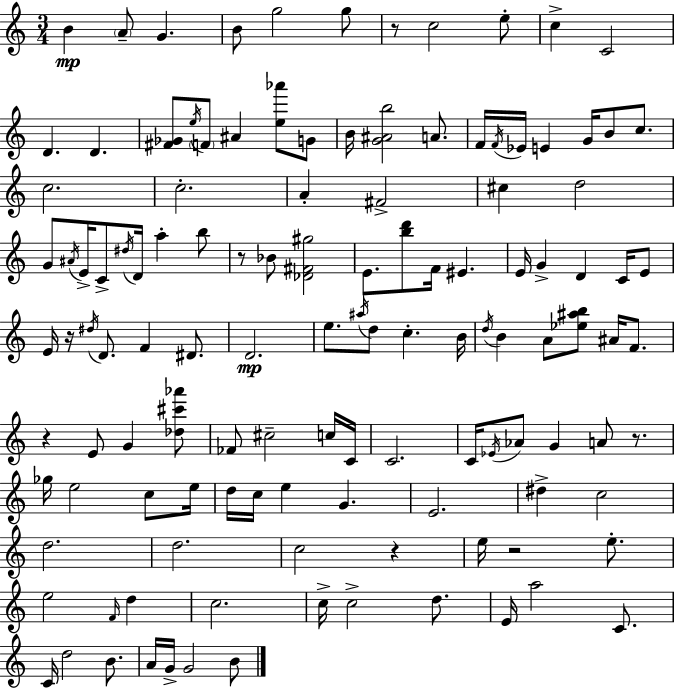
{
  \clef treble
  \numericTimeSignature
  \time 3/4
  \key c \major
  b'4\mp \parenthesize a'8-- g'4. | b'8 g''2 g''8 | r8 c''2 e''8-. | c''4-> c'2 | \break d'4. d'4. | <fis' ges'>8 \acciaccatura { e''16 } \parenthesize f'8 ais'4 <e'' aes'''>8 g'8 | b'16 <g' ais' b''>2 a'8. | f'16 \acciaccatura { f'16 } ees'16 e'4 g'16 b'8 c''8. | \break c''2. | c''2.-. | a'4-. fis'2-> | cis''4 d''2 | \break g'8 \acciaccatura { ais'16 } e'16-> c'8-> \acciaccatura { dis''16 } d'16 a''4-. b''8 | r8 bes'8 <des' fis' gis''>2 | e'8. <b'' d'''>8 f'16 eis'4. | e'16 g'4-> d'4 c'16 e'8 | \break e'16 r16 \acciaccatura { dis''16 } d'8. f'4 dis'8. | d'2.\mp | e''8. \acciaccatura { ais''16 } d''8 c''4.-. b'16 | \acciaccatura { d''16 } b'4 a'8 <ees'' ais'' b''>8 ais'16 f'8. | \break r4 e'8 g'4 <des'' cis''' aes'''>8 | fes'8 cis''2-- c''16 c'16 | c'2. | c'16 \acciaccatura { ees'16 } aes'8 g'4 a'8 r8. | \break ges''16 e''2 c''8 e''16 | d''16 c''16 e''4 g'4. | e'2. | dis''4-> c''2 | \break d''2. | d''2. | c''2 r4 | e''16 r2 e''8.-. | \break e''2 \grace { f'16 } d''4 | c''2. | c''16-> c''2-> d''8. | e'16 a''2 c'8. | \break c'16 d''2 b'8. | a'16 g'16-> g'2 b'8 | \bar "|."
}